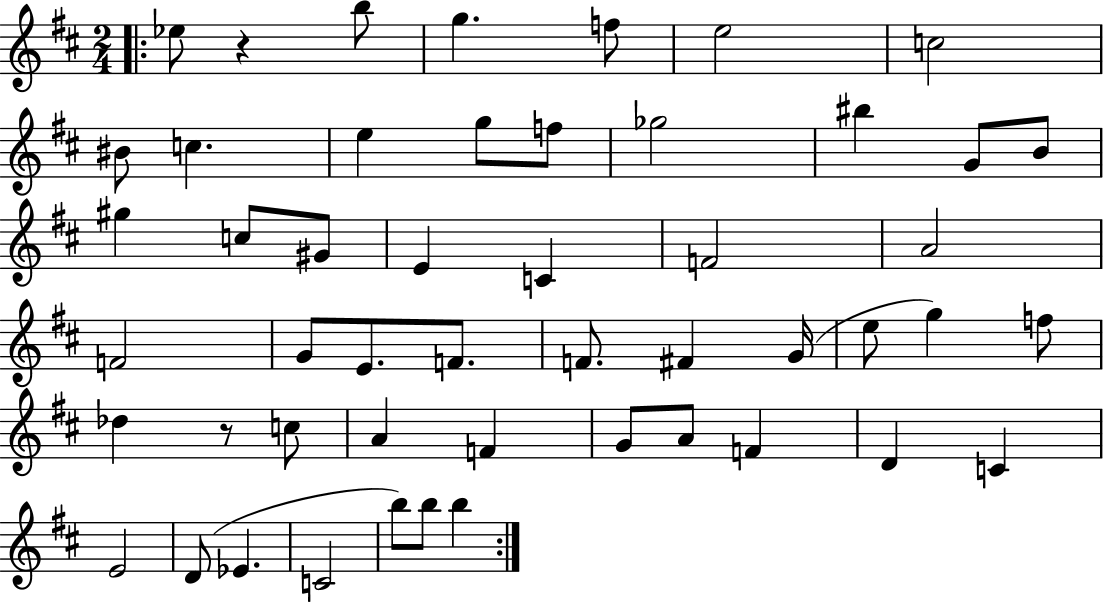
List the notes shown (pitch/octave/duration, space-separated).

Eb5/e R/q B5/e G5/q. F5/e E5/h C5/h B#4/e C5/q. E5/q G5/e F5/e Gb5/h B#5/q G4/e B4/e G#5/q C5/e G#4/e E4/q C4/q F4/h A4/h F4/h G4/e E4/e. F4/e. F4/e. F#4/q G4/s E5/e G5/q F5/e Db5/q R/e C5/e A4/q F4/q G4/e A4/e F4/q D4/q C4/q E4/h D4/e Eb4/q. C4/h B5/e B5/e B5/q